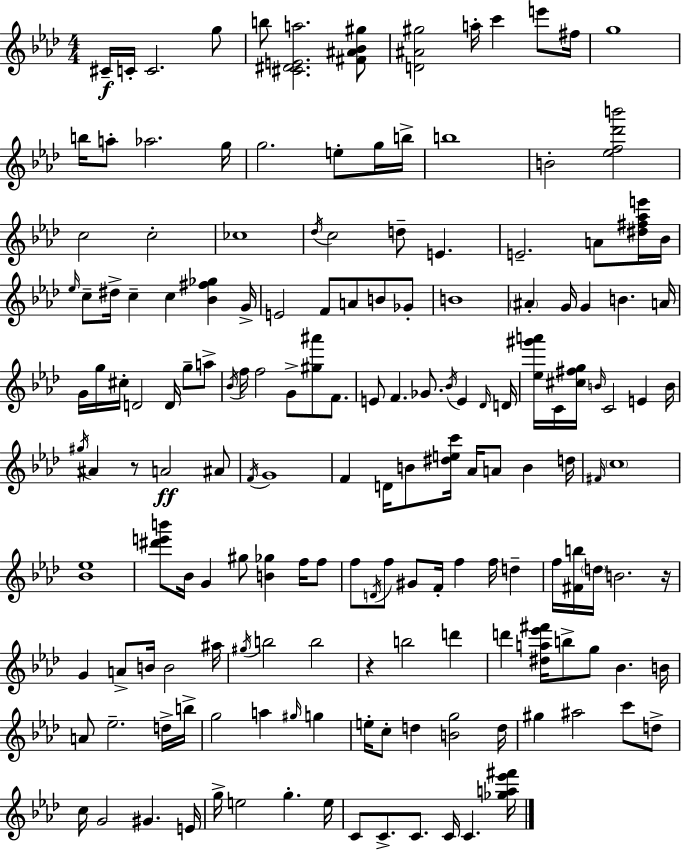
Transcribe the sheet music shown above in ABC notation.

X:1
T:
M:4/4
L:1/8
K:Ab
!f!!tenuto!^C/2 .=C/2 =C6 g | =b [^C^D=E=a]6 [^F^A_B^g] | [=D^A^g]4 .=a/2 c'2 =e' ^f/2 | g8 |
=b/2 .=a _a6 g/2 | g6 .=e g/2 !accent!=b/2 | =b8 | .=B4 [efd'=b']4 |
c4 .c4 | _c8 | {/d/2} c4 !tenuto!=d =E3 | !tenuto!=E6 =A [^d^f_a=e']/2 B/2 |
{e/2} !tenuto!c !accent!^d/2 !tenuto!c2 c2 [B^f_g]2 !accent!=G/2 | =E4 F =A =B ._G | =B8 | .^A2 G/2 G2 =B3 =A/2 |
G/2 g/2 .^c/2 =D4 =D/2 !tenuto!g !accent!=a | {/B/2} f/2 f4 !accent!G [^g^a'] F3/2 | =E F3 _G3/2 {/B/2} =E2 {D/2} =D/2 | [e^g'=a']/2 C/2 [^c^f=g]/2 {=B/2} =C4 =E2 =B/2 |
{/^g/2} ^A2 z !ff!=A4 ^A | {/F/2} G8 | F2 =D/2 =B [^d=ec']/2 A/2 =A =B2 =d/2 | {^F/2} c8 |
[Be]8 | [^d'=e'=b'] _B/2 G2 ^g [=B_g]2 f/2 f | f {/=D/2} f ^G .F/2 f2 f/2 !tenuto!=d2 | f/2 [^F=b]/2 =d/2 =B6 z/2 |
G2 !accent!=A =B/2 =B4 ^a/2 | {/^g/2} =b4 =b4 | z2 =b4 =d'2 | =d'2 [^d=ae'^f']/2 !accent!=b g _B3 =B/2 |
=A !tenuto!e6 !accent!=d/2 !accent!=b/2 | g4 =a2 {^g/2} =g2 | .=e/2 .c =d2 [=Bg]4 =d/2 | ^g2 ^a4 c' !accent!=d |
c/2 G4 ^G3 =E/2 | !accent!g/2 =e4 .g3 =e/2 | C !accent!C3/2 C3/2 C/2 C3 [_g=ae'^f']/2 |]